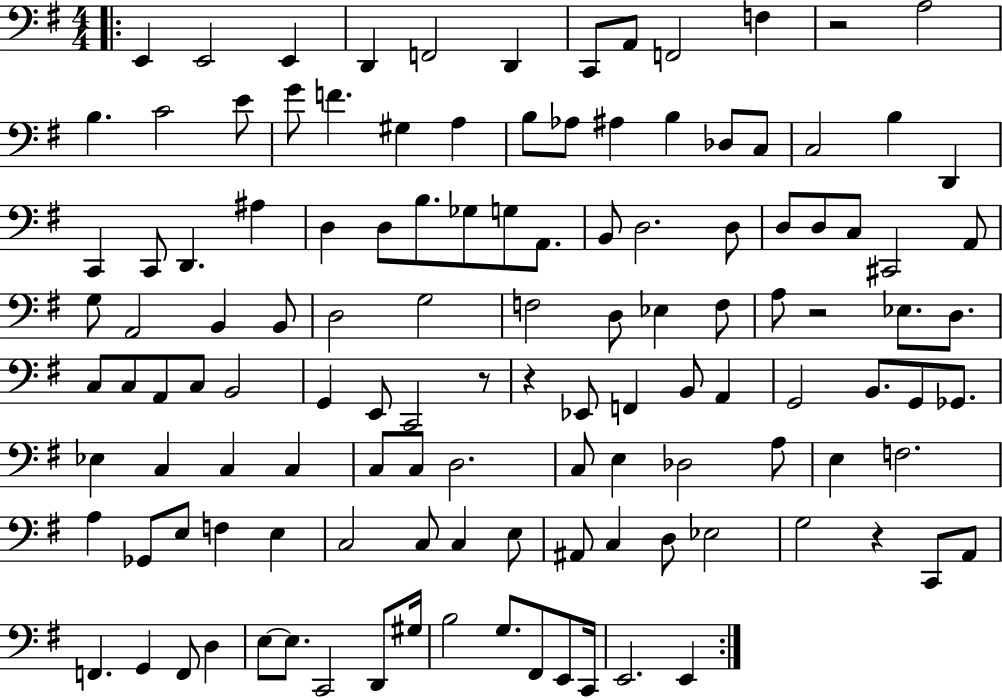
{
  \clef bass
  \numericTimeSignature
  \time 4/4
  \key g \major
  \repeat volta 2 { \bar ".|:" e,4 e,2 e,4 | d,4 f,2 d,4 | c,8 a,8 f,2 f4 | r2 a2 | \break b4. c'2 e'8 | g'8 f'4. gis4 a4 | b8 aes8 ais4 b4 des8 c8 | c2 b4 d,4 | \break c,4 c,8 d,4. ais4 | d4 d8 b8. ges8 g8 a,8. | b,8 d2. d8 | d8 d8 c8 cis,2 a,8 | \break g8 a,2 b,4 b,8 | d2 g2 | f2 d8 ees4 f8 | a8 r2 ees8. d8. | \break c8 c8 a,8 c8 b,2 | g,4 e,8 c,2 r8 | r4 ees,8 f,4 b,8 a,4 | g,2 b,8. g,8 ges,8. | \break ees4 c4 c4 c4 | c8 c8 d2. | c8 e4 des2 a8 | e4 f2. | \break a4 ges,8 e8 f4 e4 | c2 c8 c4 e8 | ais,8 c4 d8 ees2 | g2 r4 c,8 a,8 | \break f,4. g,4 f,8 d4 | e8~ e8. c,2 d,8 gis16 | b2 g8. fis,8 e,8 c,16 | e,2. e,4 | \break }
}